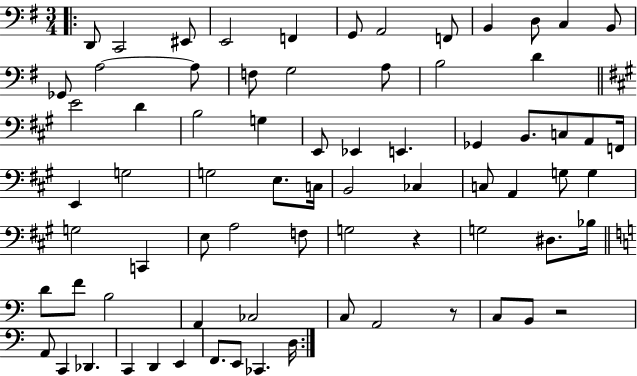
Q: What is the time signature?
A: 3/4